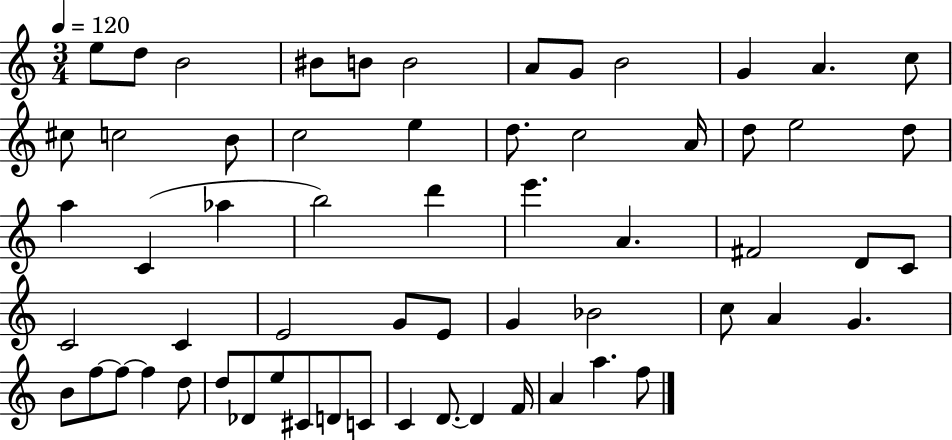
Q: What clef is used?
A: treble